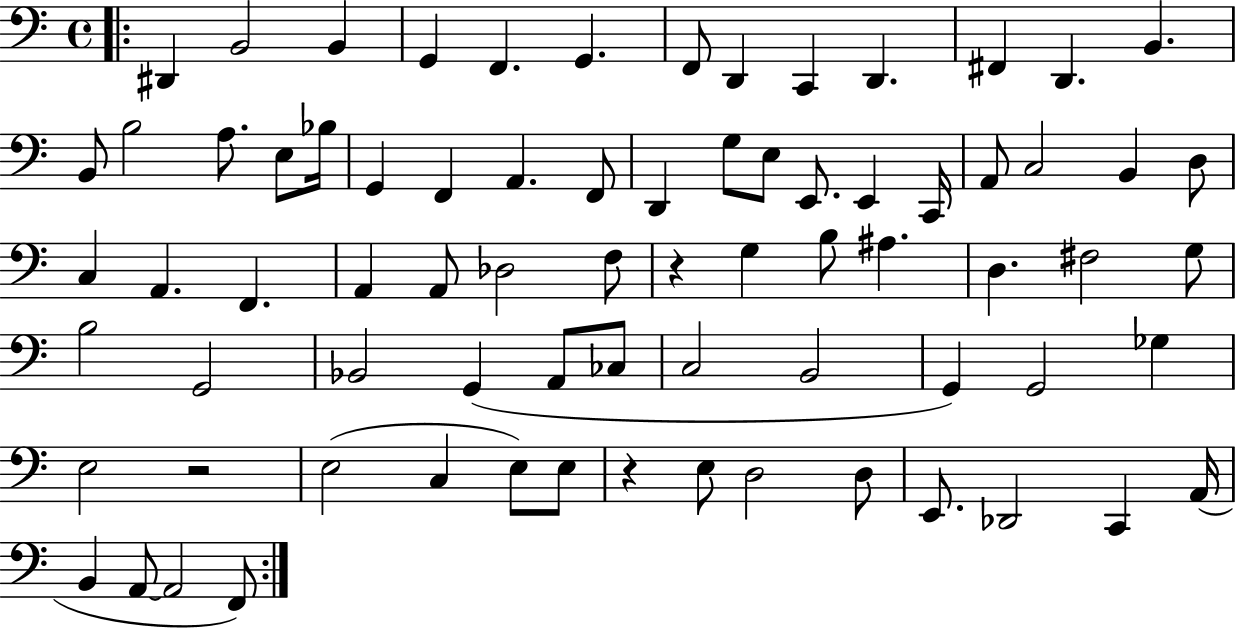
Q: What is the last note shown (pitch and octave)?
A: F2